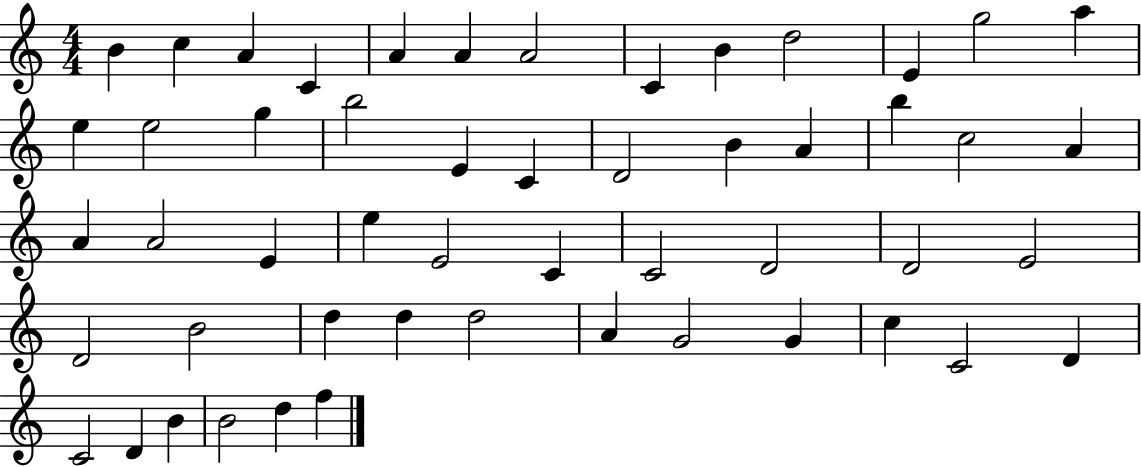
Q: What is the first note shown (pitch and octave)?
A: B4